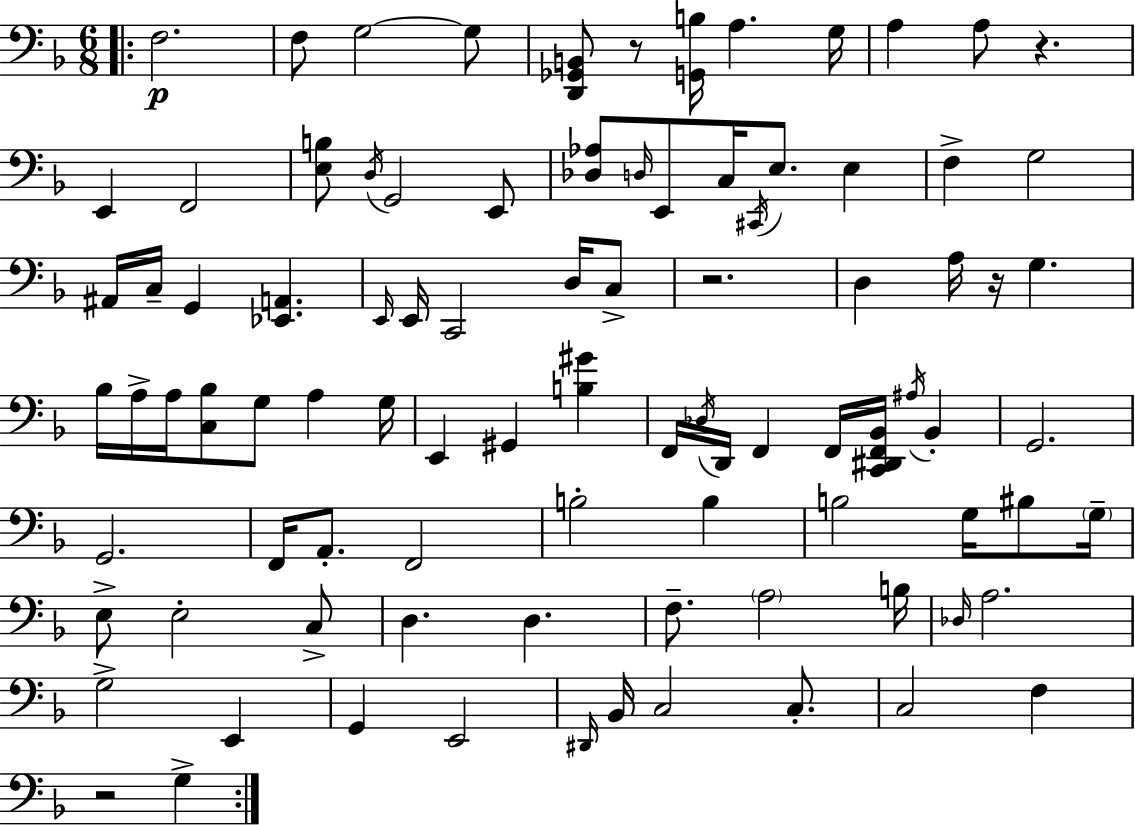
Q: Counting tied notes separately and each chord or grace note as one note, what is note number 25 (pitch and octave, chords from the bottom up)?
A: G3